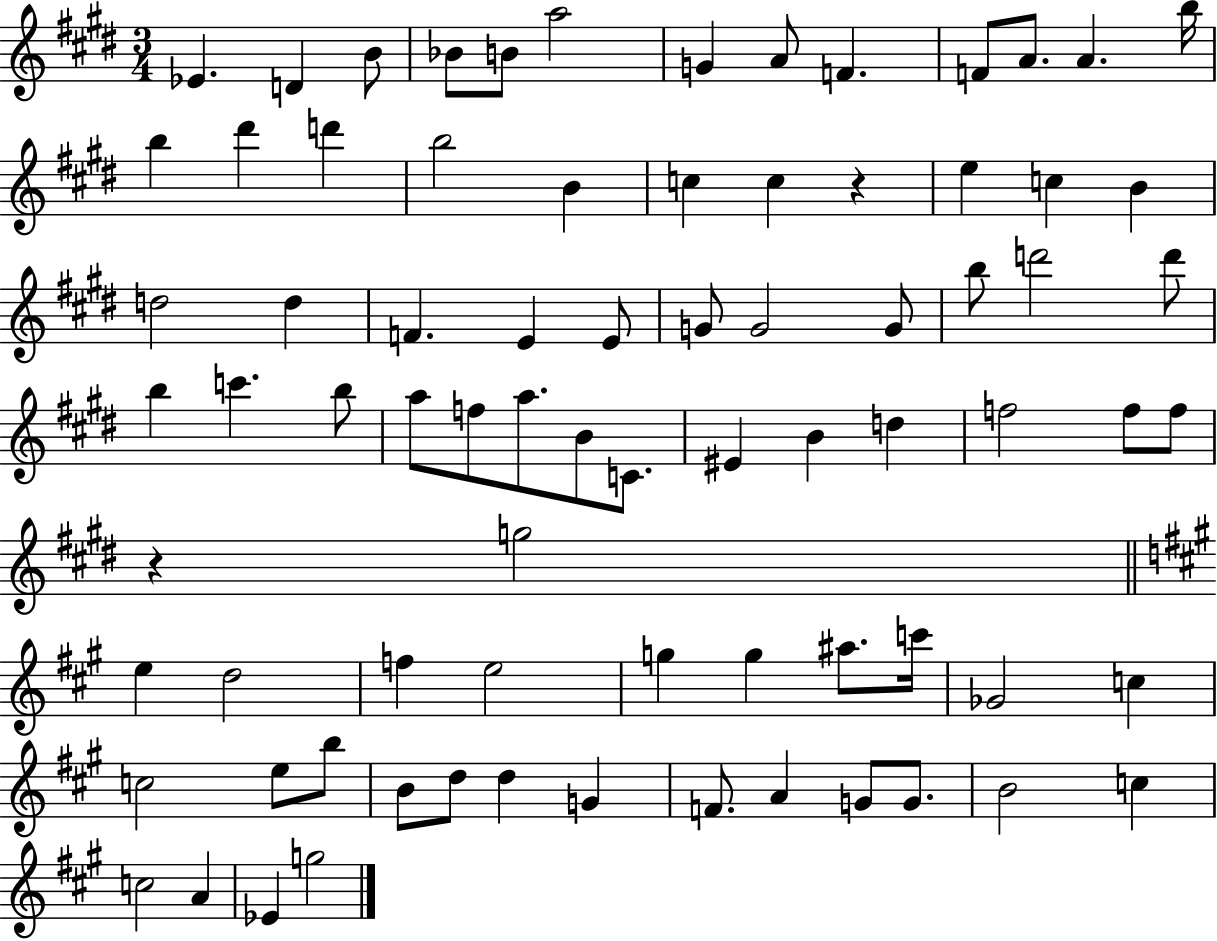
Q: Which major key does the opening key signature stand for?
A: E major